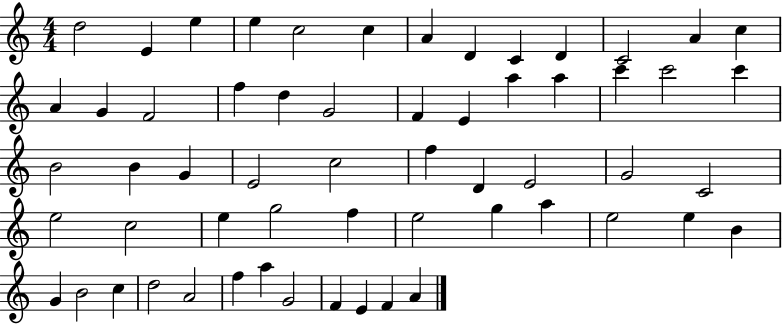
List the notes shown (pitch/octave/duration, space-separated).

D5/h E4/q E5/q E5/q C5/h C5/q A4/q D4/q C4/q D4/q C4/h A4/q C5/q A4/q G4/q F4/h F5/q D5/q G4/h F4/q E4/q A5/q A5/q C6/q C6/h C6/q B4/h B4/q G4/q E4/h C5/h F5/q D4/q E4/h G4/h C4/h E5/h C5/h E5/q G5/h F5/q E5/h G5/q A5/q E5/h E5/q B4/q G4/q B4/h C5/q D5/h A4/h F5/q A5/q G4/h F4/q E4/q F4/q A4/q